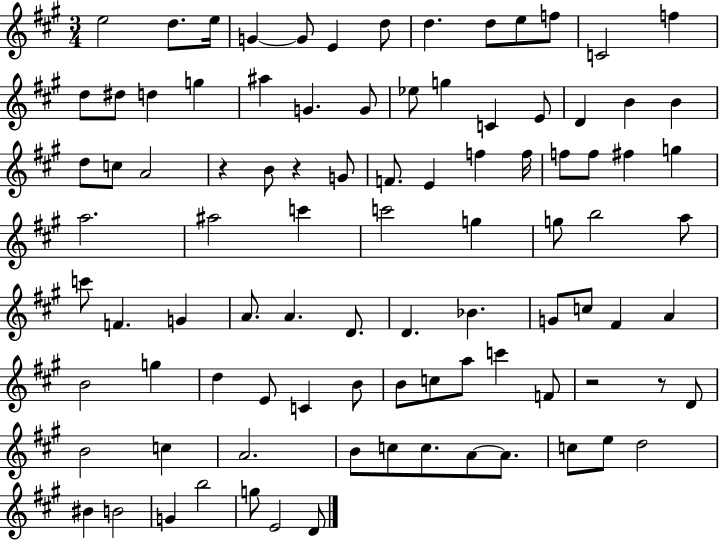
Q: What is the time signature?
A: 3/4